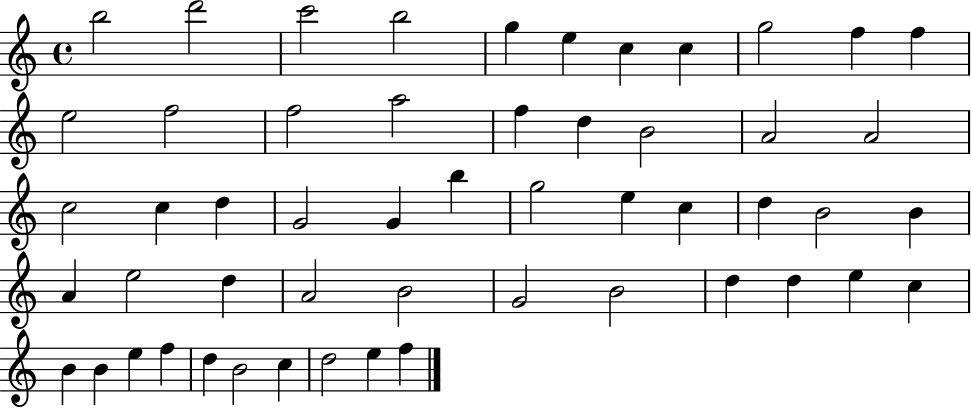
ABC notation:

X:1
T:
M:C
L:1/8
K:C
b4 d'4 | c'4 b4 | g2 e2 c2 c2 | g4 f2 f2 |
e4 f4 | f4 a4 | f2 d2 B4 | A4 A4 |
c4 c2 d2 | G4 G2 b2 | g4 e2 c2 | d2 B4 B2 |
A2 e4 d2 | A4 B4 | G4 B4 | d2 d2 e2 c2 |
B2 B2 e2 f2 | d2 B4 c2 | d4 e2 f2 |]